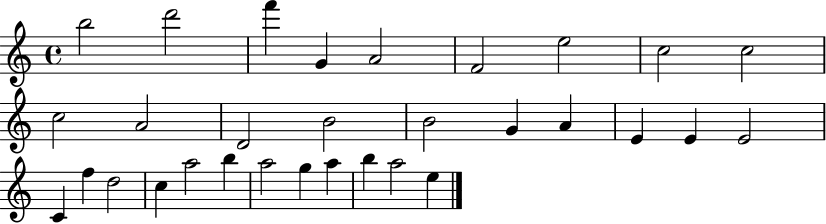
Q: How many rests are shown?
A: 0